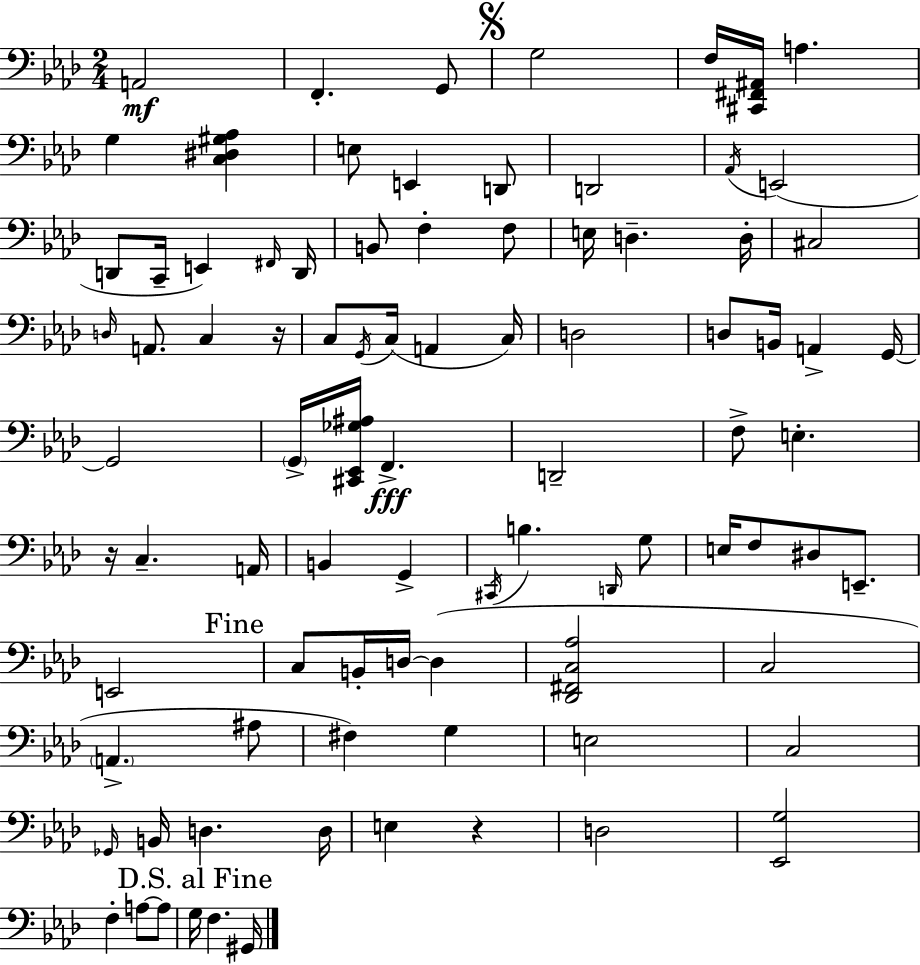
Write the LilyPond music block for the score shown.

{
  \clef bass
  \numericTimeSignature
  \time 2/4
  \key aes \major
  a,2\mf | f,4.-. g,8 | \mark \markup { \musicglyph "scripts.segno" } g2 | f16 <cis, fis, ais,>16 a4. | \break g4 <c dis gis aes>4 | e8 e,4 d,8 | d,2 | \acciaccatura { aes,16 } e,2( | \break d,8 c,16-- e,4) \grace { fis,16 } d,16 | b,8 f4-. f8 | e16 d4.-- d16-. | cis2 | \break \grace { d16 } a,8. c4 r16 | c8 \acciaccatura { g,16 } c16( a,4 c16) | d2 | d8 b,16 a,4-> g,16~ | \break g,2 | \parenthesize g,16-> <cis, ees, ges ais>16 f,4.->\fff | d,2-- | f8-> e4.-. | \break r16 c4.-- a,16 | b,4 g,4-> | \acciaccatura { cis,16 } b4. \grace { d,16 } g8 | e16 f8 dis8 e,8.-- | \break e,2 | \once \override Score.RehearsalMark.break-visibility = #begin-of-line-invisible \once \override Score.RehearsalMark.self-alignment-X = #RIGHT \mark "Fine" c8 b,16-. d16~ d4( | <des, fis, c aes>2 | c2 | \break \parenthesize a,4.-> ais8 | fis4) g4 | e2 | c2 | \break \grace { ges,16 } b,16 d4. d16 | e4 r4 | d2 | <ees, g>2 | \break f4-. a8~ a8 | g16 f4. gis,16 | \once \override Score.RehearsalMark.break-visibility = #begin-of-line-invisible \once \override Score.RehearsalMark.self-alignment-X = #RIGHT \mark "D.S. al Fine" \bar "|."
}